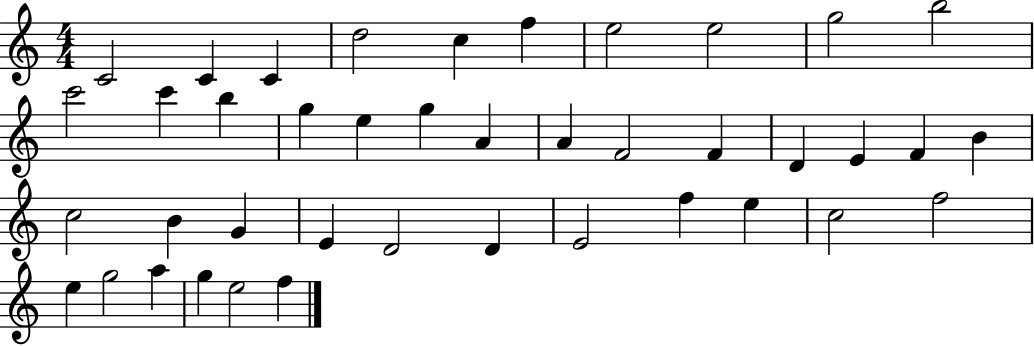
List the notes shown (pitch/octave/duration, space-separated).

C4/h C4/q C4/q D5/h C5/q F5/q E5/h E5/h G5/h B5/h C6/h C6/q B5/q G5/q E5/q G5/q A4/q A4/q F4/h F4/q D4/q E4/q F4/q B4/q C5/h B4/q G4/q E4/q D4/h D4/q E4/h F5/q E5/q C5/h F5/h E5/q G5/h A5/q G5/q E5/h F5/q